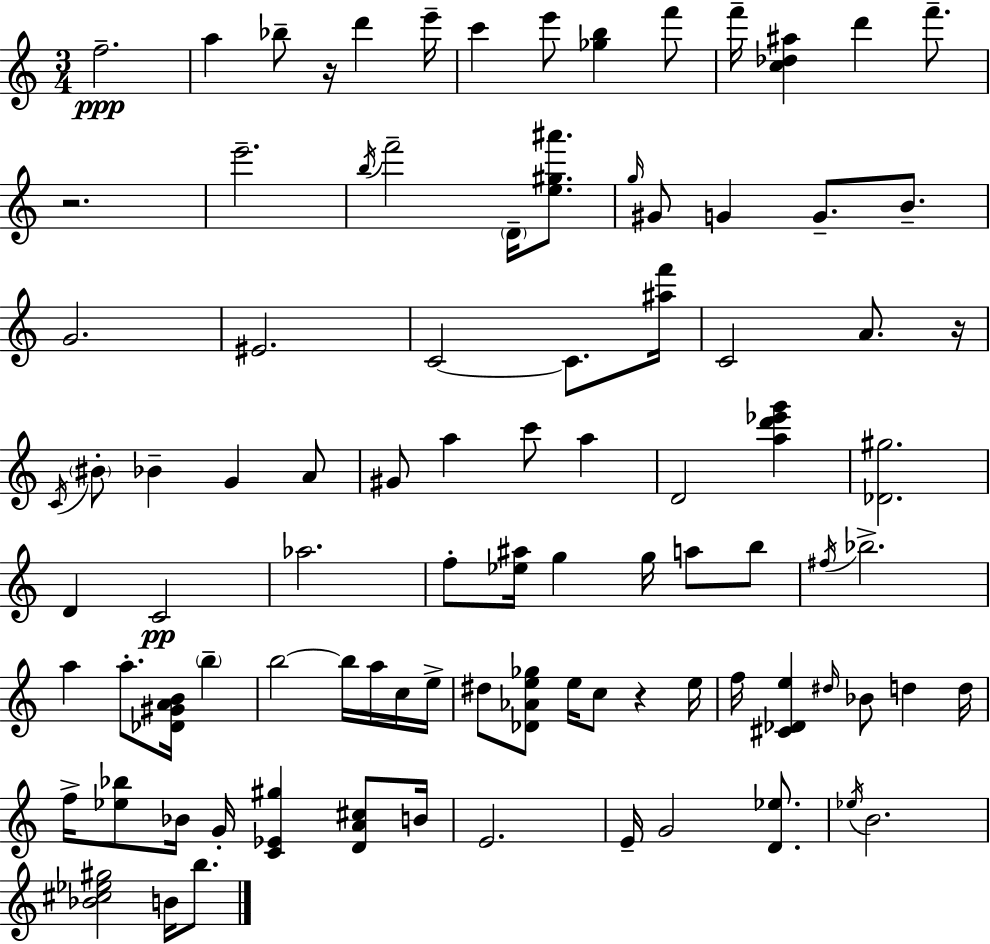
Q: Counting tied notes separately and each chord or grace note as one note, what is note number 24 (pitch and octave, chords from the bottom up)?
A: G4